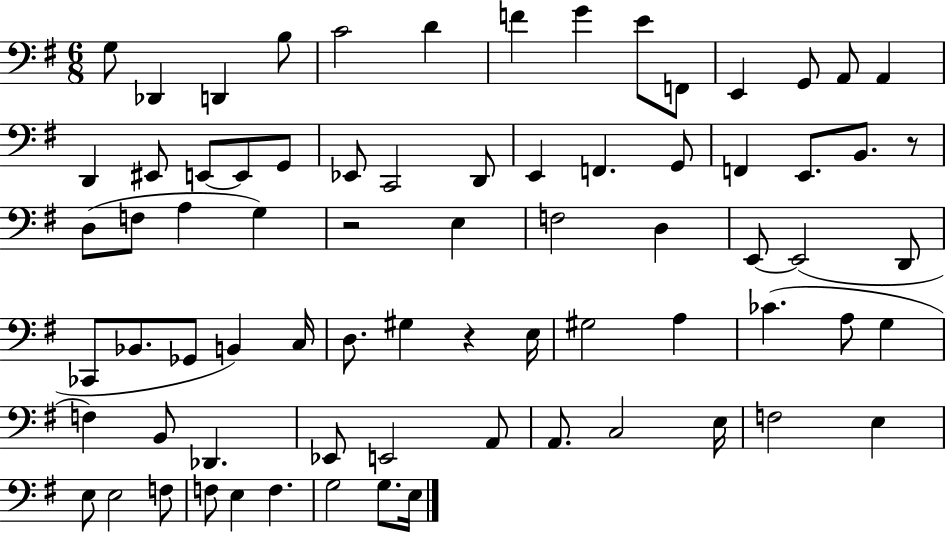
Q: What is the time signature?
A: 6/8